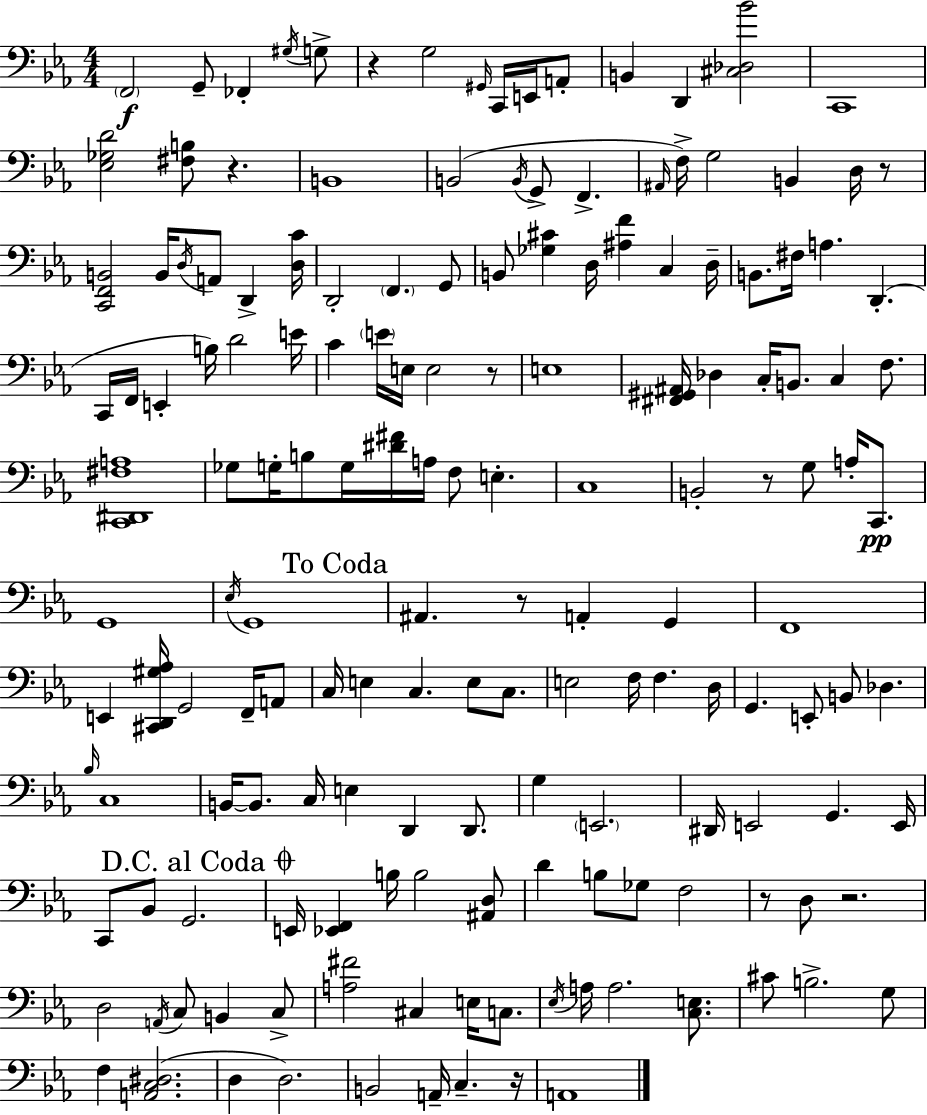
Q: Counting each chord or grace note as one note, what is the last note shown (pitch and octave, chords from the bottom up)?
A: A2